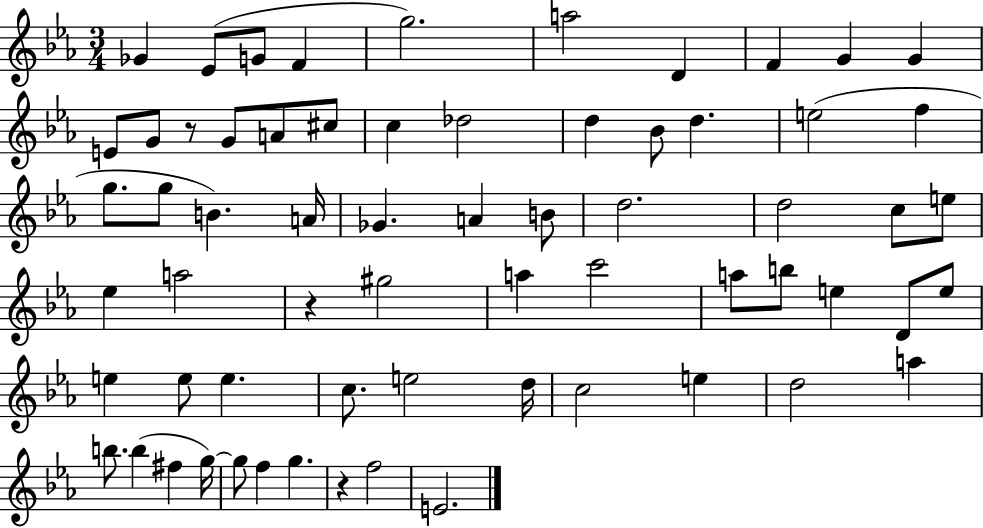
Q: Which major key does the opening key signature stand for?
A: Eb major